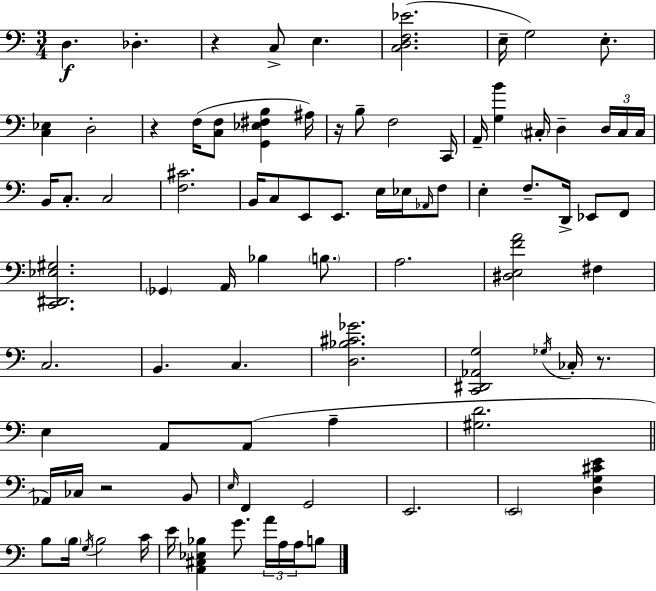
X:1
T:
M:3/4
L:1/8
K:Am clef=bass
!f!D,3 ._D,3 | z2 !accent!C, E,3 | ([C,D,F,_E]6 | !tenuto!E,/2 G,4) .E,3/2 |
[C,_E,]2 .D,4 | z2 (F,/2 [C,F,] [G,,_E,^F,B,]2 ^A,/2) | z/2 !tenuto!B, F,4 C,,/2 | !tenuto!A,,/2 [G,B]2 .^C,/2 !tenuto!D,2 (3D,/2 ^C,/2 ^C,/2 |
B,,/2 .C,3/2 C,4 | [F,^C]6 | B,,/2 C, E,, E,,3/2 E,/2 _E,/2 {_A,,/2} F, | .E,2 !tenuto!F,3/2 !accent!D,,/2 _E,, F,, |
[C,,^D,,_E,^G,]6 | _G,,2 A,,/2 _B,2 =B,3/2 | A,6 | [^D,E,FA]4 ^F,2 |
C,6 | B,,3 C,3 | [D,_B,^C_G]6 | [C,,^D,,_A,,G,]4 {/_G,/2} ._C,/2 z3/2 |
E,2 A,, (A,, !tenuto!A,2 | [^G,D]6 ||
K:C clef=bass
_A,,/2) _C,/2 z4 B,, | {E,/2} F,,2 G,,4 | E,,6 | E,,4 [D,G,^CE]2 |
B, B,/2 {/G,/2} B,4 C/2 | E/2 [A,,^C,_E,_B,]2 G3/2 (3A/2 A,/2 A,/2 =B, |]